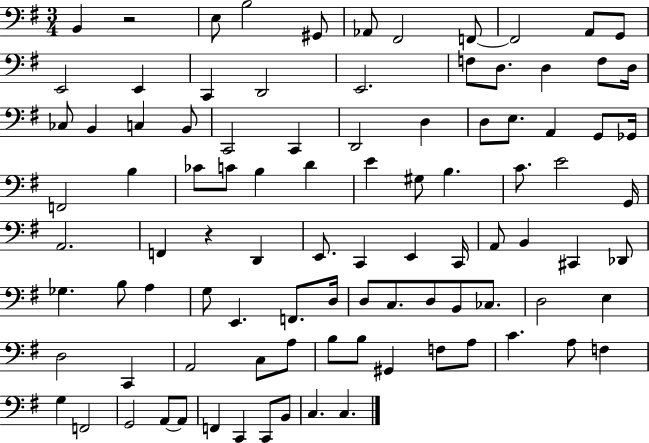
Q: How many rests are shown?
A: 2